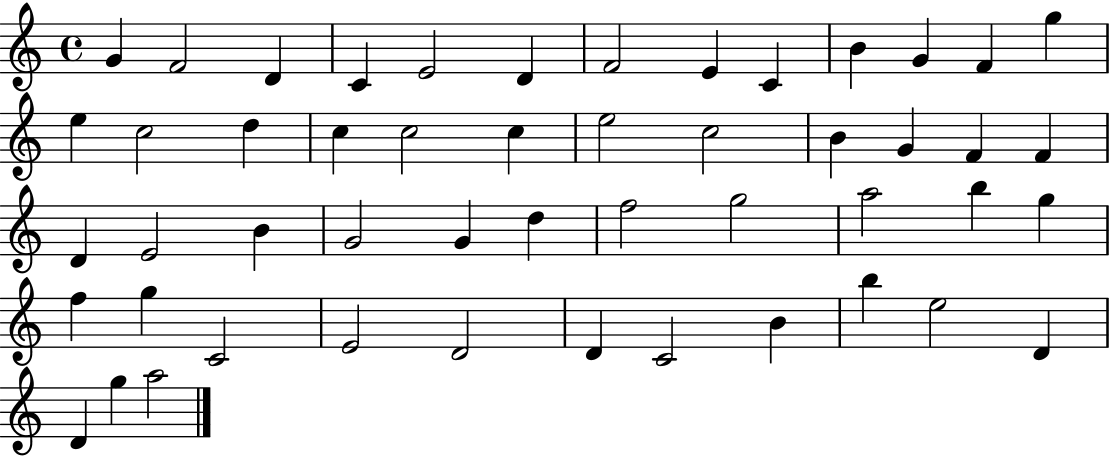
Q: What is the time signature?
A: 4/4